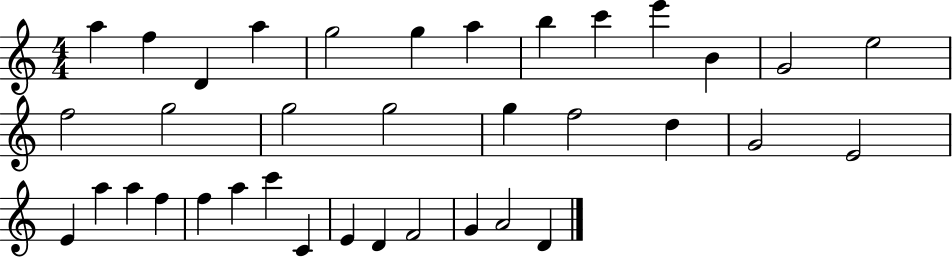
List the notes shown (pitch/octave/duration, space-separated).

A5/q F5/q D4/q A5/q G5/h G5/q A5/q B5/q C6/q E6/q B4/q G4/h E5/h F5/h G5/h G5/h G5/h G5/q F5/h D5/q G4/h E4/h E4/q A5/q A5/q F5/q F5/q A5/q C6/q C4/q E4/q D4/q F4/h G4/q A4/h D4/q